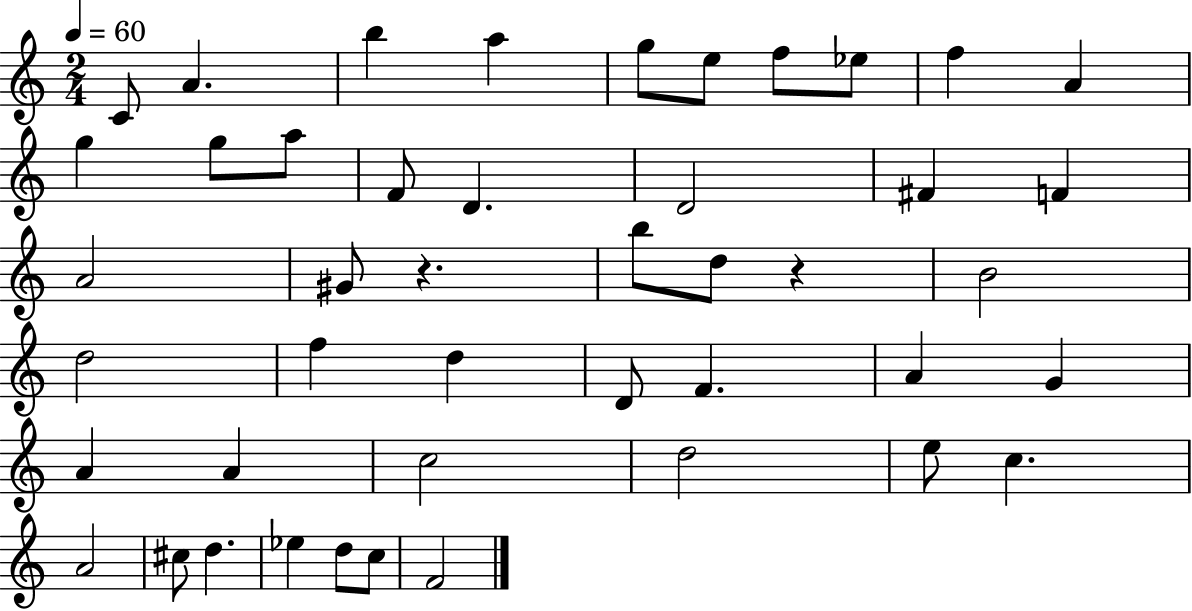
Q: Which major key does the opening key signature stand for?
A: C major